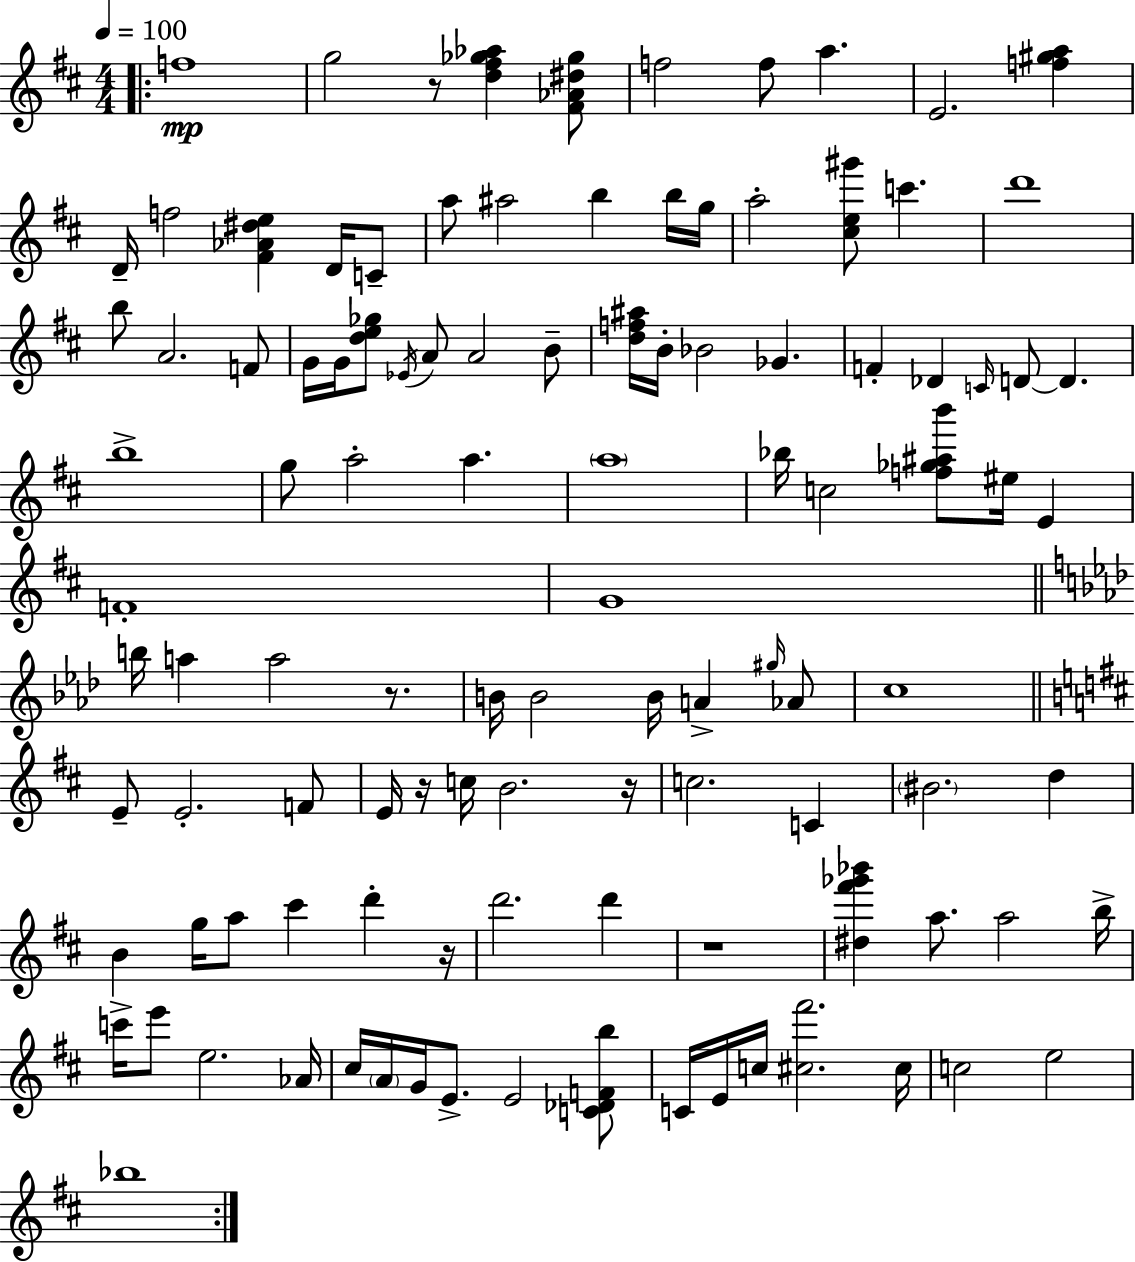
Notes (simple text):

F5/w G5/h R/e [D5,F#5,Gb5,Ab5]/q [F#4,Ab4,D#5,Gb5]/e F5/h F5/e A5/q. E4/h. [F5,G#5,A5]/q D4/s F5/h [F#4,Ab4,D#5,E5]/q D4/s C4/e A5/e A#5/h B5/q B5/s G5/s A5/h [C#5,E5,G#6]/e C6/q. D6/w B5/e A4/h. F4/e G4/s G4/s [D5,E5,Gb5]/e {Eb4/s} A4/e A4/h B4/e [D5,F5,A#5]/s B4/s Bb4/h Gb4/q. F4/q Db4/q {C4/s} D4/e D4/q. B5/w G5/e A5/h A5/q. A5/w Bb5/s C5/h [F5,Gb5,A#5,B6]/e E#5/s E4/q F4/w G4/w B5/s A5/q A5/h R/e. B4/s B4/h B4/s A4/q {G#5/s} Ab4/e C5/w E4/e E4/h. F4/e E4/s R/s C5/s B4/h. R/s C5/h. C4/q B#4/h. D5/q B4/q G5/s A5/e C#6/q D6/q R/s D6/h. D6/q R/w [D#5,F#6,Gb6,Bb6]/q A5/e. A5/h B5/s C6/s E6/e E5/h. Ab4/s C#5/s A4/s G4/s E4/e. E4/h [C4,Db4,F4,B5]/e C4/s E4/s C5/s [C#5,F#6]/h. C#5/s C5/h E5/h Bb5/w